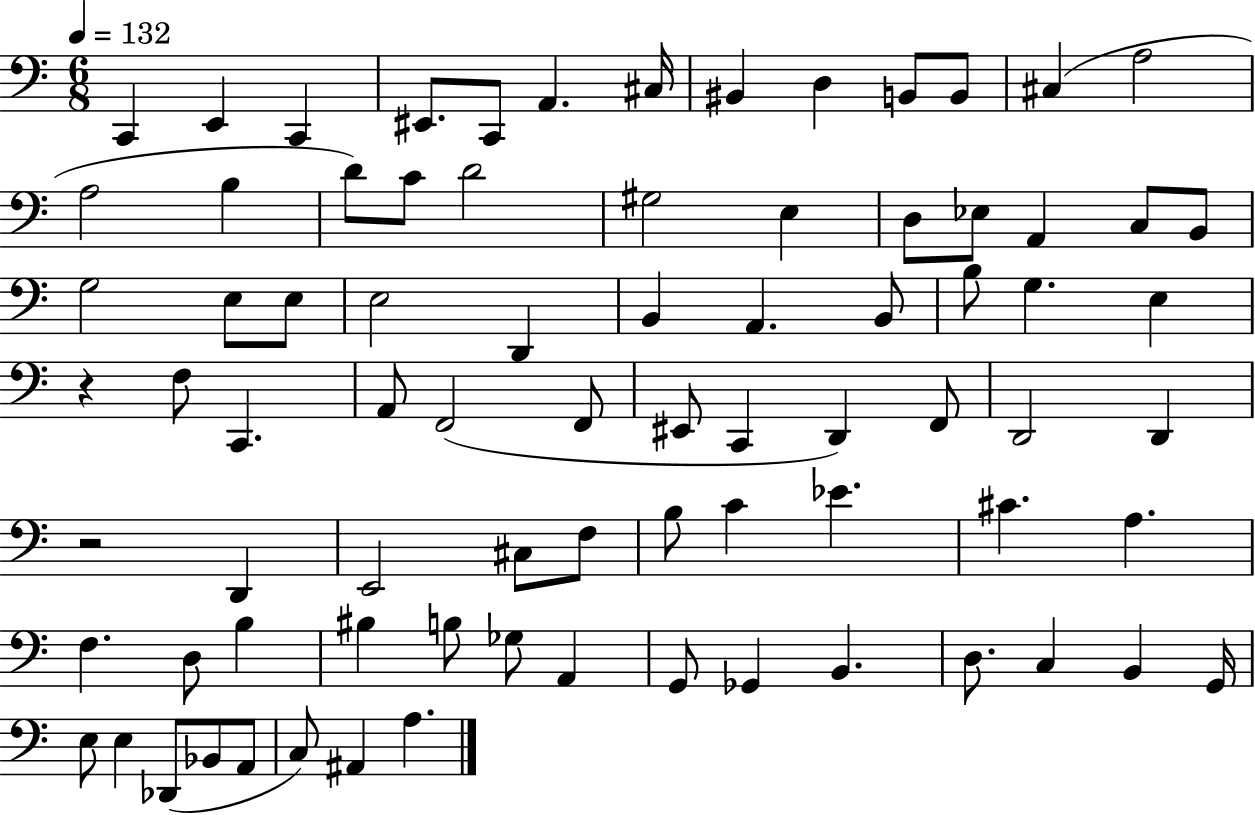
C2/q E2/q C2/q E#2/e. C2/e A2/q. C#3/s B#2/q D3/q B2/e B2/e C#3/q A3/h A3/h B3/q D4/e C4/e D4/h G#3/h E3/q D3/e Eb3/e A2/q C3/e B2/e G3/h E3/e E3/e E3/h D2/q B2/q A2/q. B2/e B3/e G3/q. E3/q R/q F3/e C2/q. A2/e F2/h F2/e E#2/e C2/q D2/q F2/e D2/h D2/q R/h D2/q E2/h C#3/e F3/e B3/e C4/q Eb4/q. C#4/q. A3/q. F3/q. D3/e B3/q B#3/q B3/e Gb3/e A2/q G2/e Gb2/q B2/q. D3/e. C3/q B2/q G2/s E3/e E3/q Db2/e Bb2/e A2/e C3/e A#2/q A3/q.